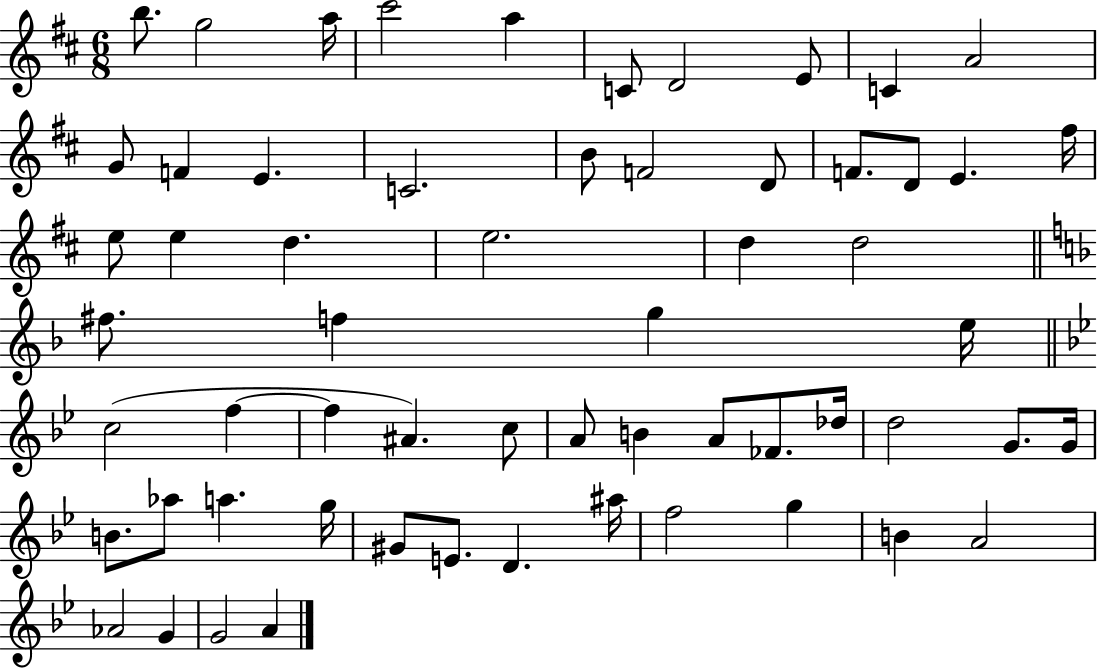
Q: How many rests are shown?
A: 0